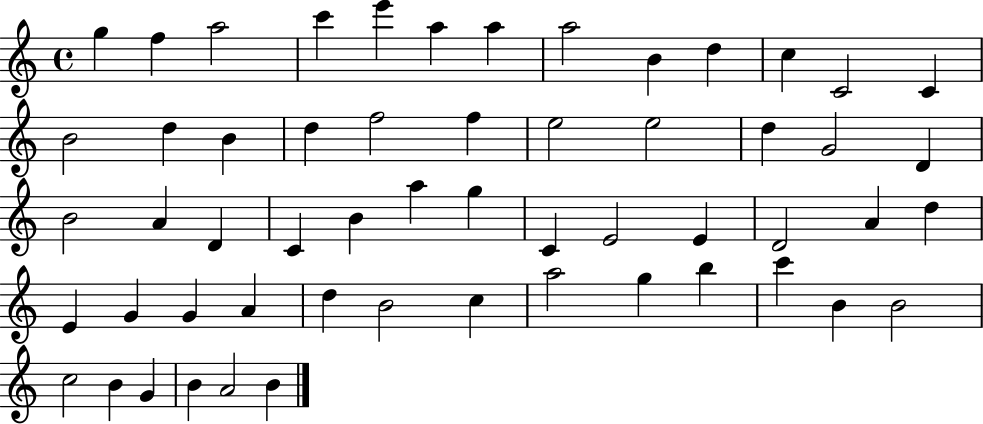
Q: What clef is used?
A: treble